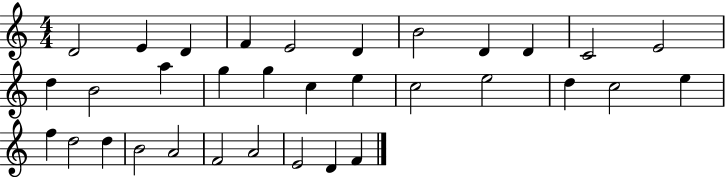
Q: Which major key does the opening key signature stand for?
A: C major